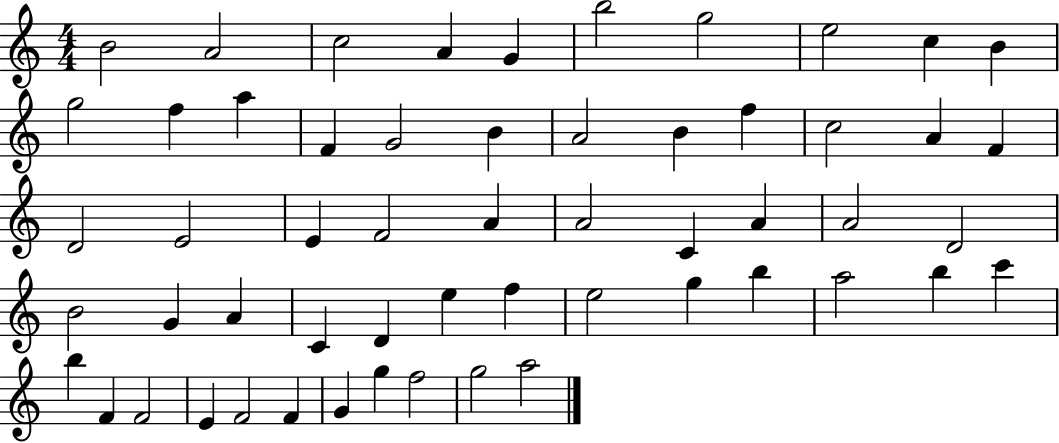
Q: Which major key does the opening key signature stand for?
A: C major